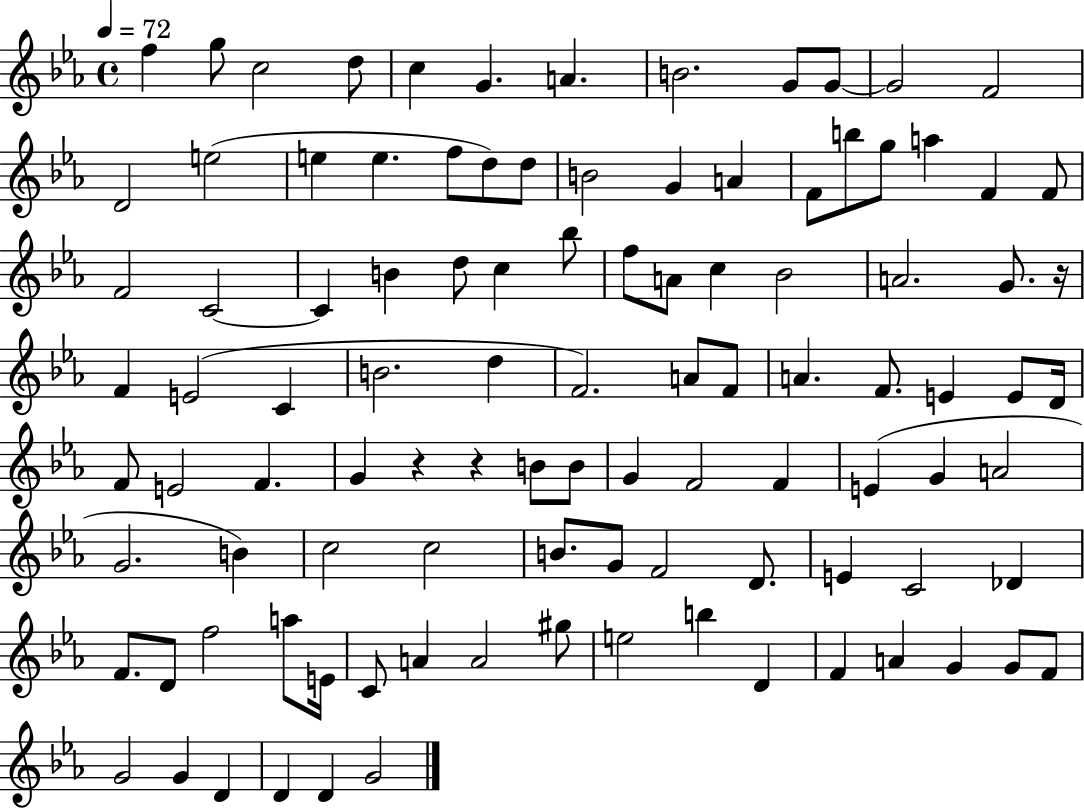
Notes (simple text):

F5/q G5/e C5/h D5/e C5/q G4/q. A4/q. B4/h. G4/e G4/e G4/h F4/h D4/h E5/h E5/q E5/q. F5/e D5/e D5/e B4/h G4/q A4/q F4/e B5/e G5/e A5/q F4/q F4/e F4/h C4/h C4/q B4/q D5/e C5/q Bb5/e F5/e A4/e C5/q Bb4/h A4/h. G4/e. R/s F4/q E4/h C4/q B4/h. D5/q F4/h. A4/e F4/e A4/q. F4/e. E4/q E4/e D4/s F4/e E4/h F4/q. G4/q R/q R/q B4/e B4/e G4/q F4/h F4/q E4/q G4/q A4/h G4/h. B4/q C5/h C5/h B4/e. G4/e F4/h D4/e. E4/q C4/h Db4/q F4/e. D4/e F5/h A5/e E4/s C4/e A4/q A4/h G#5/e E5/h B5/q D4/q F4/q A4/q G4/q G4/e F4/e G4/h G4/q D4/q D4/q D4/q G4/h